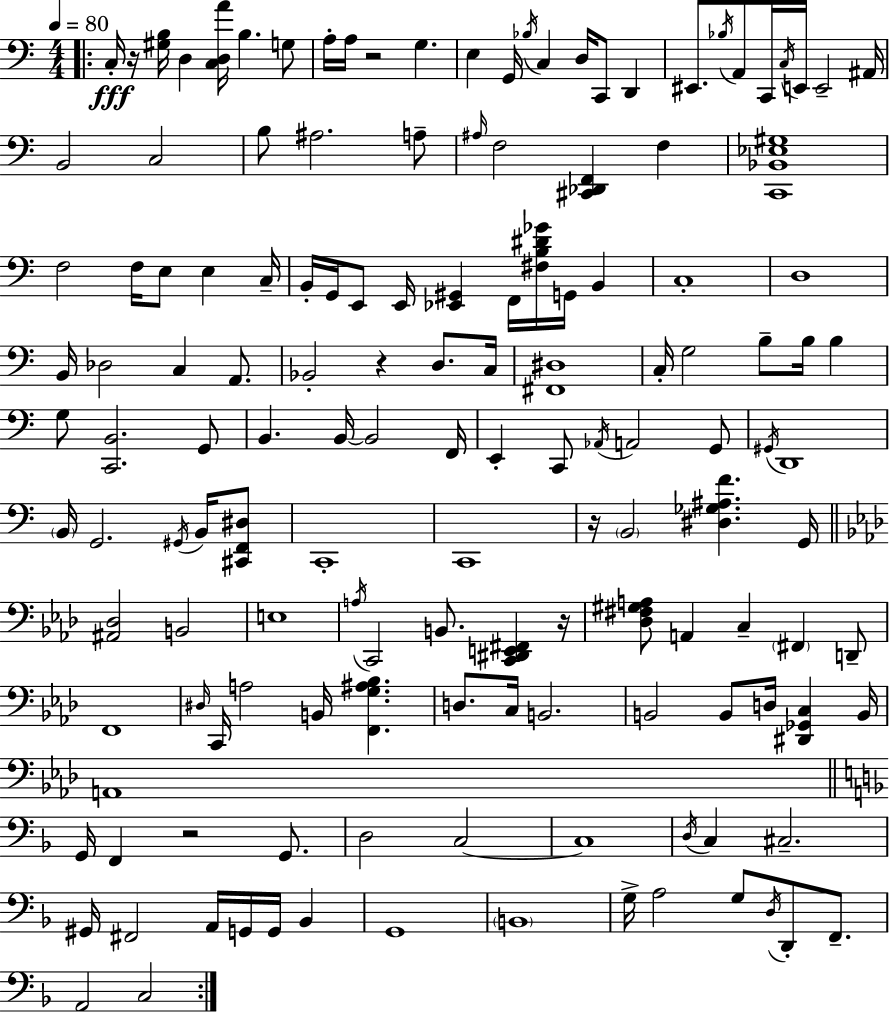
{
  \clef bass
  \numericTimeSignature
  \time 4/4
  \key c \major
  \tempo 4 = 80
  \repeat volta 2 { \bar ".|:" c16-.\fff r16 <gis b>16 d4 <c d a'>16 b4. g8 | a16-. a16 r2 g4. | e4 g,16 \acciaccatura { bes16 } c4 d16 c,8 d,4 | eis,8. \acciaccatura { bes16 } a,8 c,16 \acciaccatura { c16 } e,16 e,2-- ais,16 | \break b,2 c2 | b8 ais2. a8-- | \grace { ais16 } f2 <cis, des, f,>4 f4 | <c, bes, ees gis>1 | \break f2 f16 e8 e4 c16-- | b,16-. g,16 e,8 e,16 <ees, gis,>4 f,16 <fis b dis' ges'>16 g,16 b,4 | c1-. | d1 | \break b,16 des2 c4 a,8. | bes,2-. r4 d8. c16 | <fis, dis>1 | c16-. g2 b8-- b16 b4 | \break g8 <c, b,>2. g,8 | b,4. b,16~ b,2 f,16 | e,4-. c,8 \acciaccatura { aes,16 } a,2 g,8 | \acciaccatura { gis,16 } d,1 | \break \parenthesize b,16 g,2. \acciaccatura { gis,16 } b,16 <cis, f, dis>8 | c,1-. | c,1 | r16 \parenthesize b,2 <dis ges ais f'>4. g,16 | \break \bar "||" \break \key aes \major <ais, des>2 b,2 | e1 | \acciaccatura { a16 } c,2 b,8. <c, dis, e, fis,>4 r16 | <des fis gis a>8 a,4 c4-- \parenthesize fis,4 d,8-- | \break f,1 | \grace { dis16 } c,16 a2 b,16 <f, g ais bes>4. | d8. c16 b,2. | b,2 b,8 d16 <dis, ges, c>4 b,16 | \break a,1 | \bar "||" \break \key d \minor g,16 f,4 r2 g,8. | d2 c2~ | c1 | \acciaccatura { d16 } c4 cis2.-- | \break gis,16 fis,2 a,16 g,16 g,16 bes,4 | g,1 | \parenthesize b,1 | g16-> a2 g8 \acciaccatura { d16 } d,8-. f,8.-- | \break a,2 c2 | }
}